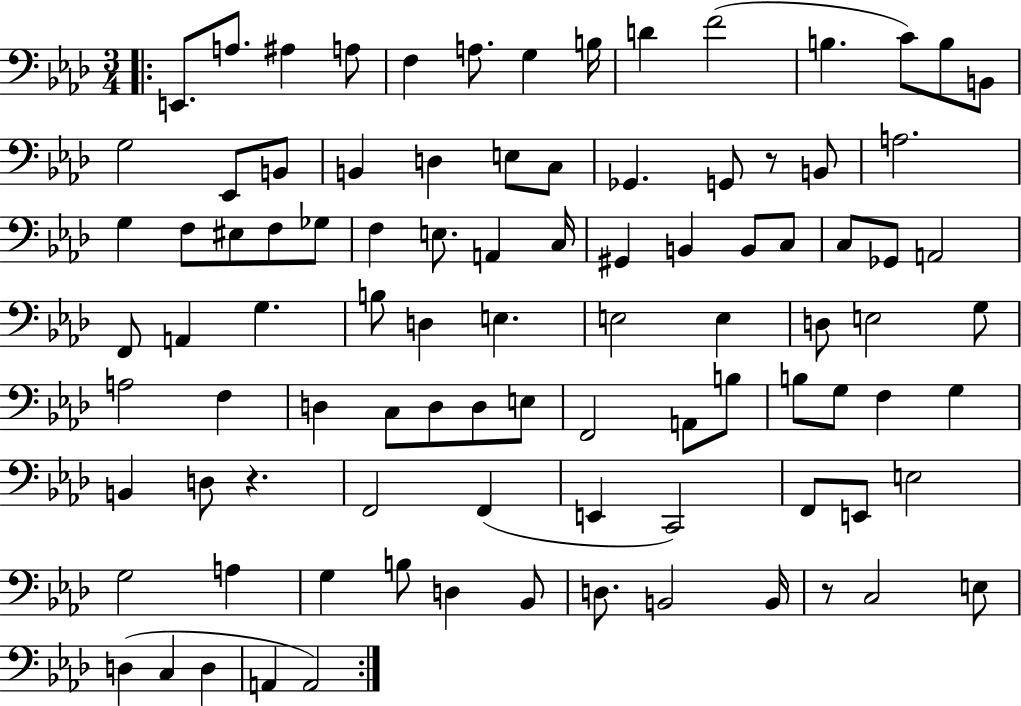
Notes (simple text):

E2/e. A3/e. A#3/q A3/e F3/q A3/e. G3/q B3/s D4/q F4/h B3/q. C4/e B3/e B2/e G3/h Eb2/e B2/e B2/q D3/q E3/e C3/e Gb2/q. G2/e R/e B2/e A3/h. G3/q F3/e E#3/e F3/e Gb3/e F3/q E3/e. A2/q C3/s G#2/q B2/q B2/e C3/e C3/e Gb2/e A2/h F2/e A2/q G3/q. B3/e D3/q E3/q. E3/h E3/q D3/e E3/h G3/e A3/h F3/q D3/q C3/e D3/e D3/e E3/e F2/h A2/e B3/e B3/e G3/e F3/q G3/q B2/q D3/e R/q. F2/h F2/q E2/q C2/h F2/e E2/e E3/h G3/h A3/q G3/q B3/e D3/q Bb2/e D3/e. B2/h B2/s R/e C3/h E3/e D3/q C3/q D3/q A2/q A2/h